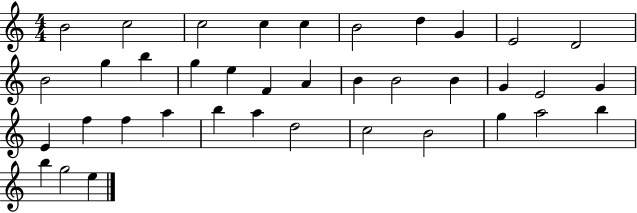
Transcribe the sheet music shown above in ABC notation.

X:1
T:
M:4/4
L:1/8
K:C
B4 c4 | c4 c2 c2 | B4 d2 G2 | E4 D4 |
B4 g2 b2 | g2 e2 F2 A2 | B2 B4 B2 | G2 E4 G2 |
E2 f2 f2 a2 | b2 a2 d4 | c4 B4 | g2 a4 b2 |
b2 g4 e2 |]